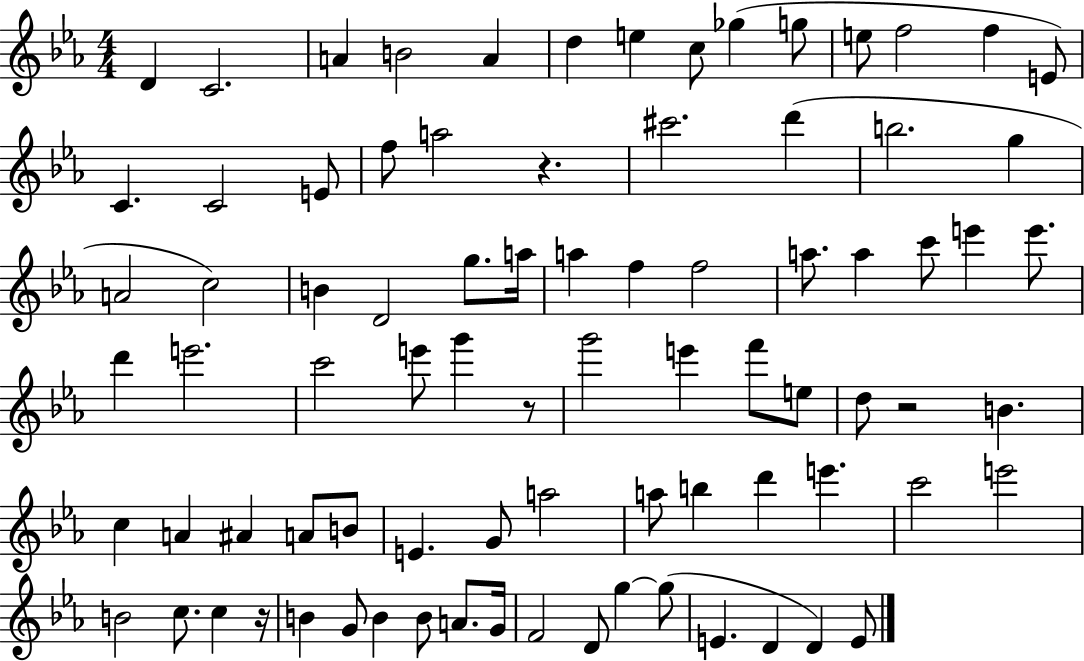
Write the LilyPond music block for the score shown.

{
  \clef treble
  \numericTimeSignature
  \time 4/4
  \key ees \major
  d'4 c'2. | a'4 b'2 a'4 | d''4 e''4 c''8 ges''4( g''8 | e''8 f''2 f''4 e'8) | \break c'4. c'2 e'8 | f''8 a''2 r4. | cis'''2. d'''4( | b''2. g''4 | \break a'2 c''2) | b'4 d'2 g''8. a''16 | a''4 f''4 f''2 | a''8. a''4 c'''8 e'''4 e'''8. | \break d'''4 e'''2. | c'''2 e'''8 g'''4 r8 | g'''2 e'''4 f'''8 e''8 | d''8 r2 b'4. | \break c''4 a'4 ais'4 a'8 b'8 | e'4. g'8 a''2 | a''8 b''4 d'''4 e'''4. | c'''2 e'''2 | \break b'2 c''8. c''4 r16 | b'4 g'8 b'4 b'8 a'8. g'16 | f'2 d'8 g''4~ g''8( | e'4. d'4 d'4) e'8 | \break \bar "|."
}